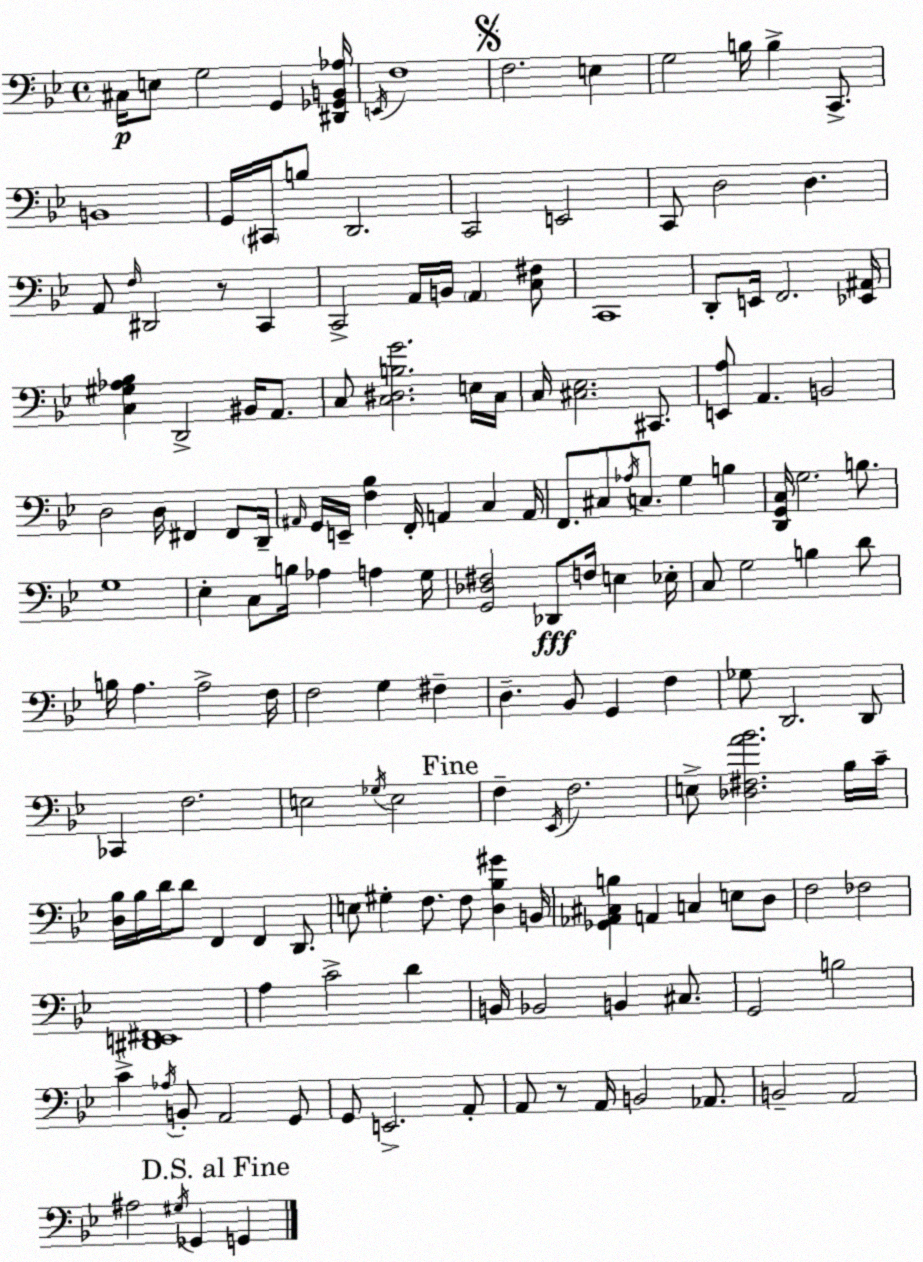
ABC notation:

X:1
T:
M:C
L:1/8
K:Bb clef=bass
!p!^C,/2 =E, G,4 G,,2 [^D,,_G,,=B,,_A,]/2 | {/=E,,/2} F,8 !segno!| F,6 =E,2 | G,4 =B,/2 !accent!=B,2 !accent!C,,3/2 |
=B,,8 | G,,/2 ^C,,/2 =B, D,,6 | C,,4 =E,,4 | C,, D,4 D,3 |
A,, {F,/2} ^D,,4 z C,,2 | !accent!C,,4 A,,/2 =B,,/2 A,,2 [C,^F,] | C,,8 | .D,, =E,,/2 F,,6 [_E,,^A,,]/2 |
[C,^G,_A,B,]2 !accent!D,,4 ^B,,/2 =A,,3/2 | C, [C,^D,=B,G]6 =E,/2 C,/2 | C,/2 [^C,E,]6 ^C,,3/2 | [=E,,A,] A,,3 =B,,4 |
D,4 D,/2 ^F,,2 ^F,, !tenuto!D,,/2 | {^A,,/2} G,,/2 !tenuto!=E,,/2 [F,B,]2 .F,,/2 =A,,2 C,2 =A,,/2 | F,,3/2 ^C, {/_A,/2} =C,3/2 G,2 =B,2 | [D,,G,,C,]/2 G,6 =B,3/2 |
G,8 | .E,2 C, =B,/2 _A,2 =A,2 G,/2 | [G,,_D,^F,]4 !fff!_D,, =F,/2 =E,2 ._E,/2 | C, G,4 =B,2 D |
=B,/2 A,3 !accent!A,4 F,/2 | F,4 G,2 !tenuto!^F,2 | !tenuto!D,3 B,, G,,2 F,2 | _G, D,,6 D,, |
_C,,2 F,6 | =E,4 {/_G,/2} =E,4 "^Fine"| !tenuto!F,2 {/E,,/2} F,6 | !accent!=E, [_D,^F,AB]6 B,/2 !tenuto!C/2 |
[D,B,]/2 B,/2 D/2 D F,,2 F,,2 D,,3/2 | =E, .^G,2 F,3/2 F, [D,B,^G]2 =B,,/2 | [_G,,_A,,^C,=B,]2 =A,,2 =C,2 =E, D, | F,4 _F,4 |
[^D,,=E,,^F,,]8 | A,2 !accent!C4 D2 | =B,,/2 _B,,4 =B,,2 ^C,3/2 | G,,4 =B,4 |
!accent!C2 {/_A,/2} .=B,, =A,,4 G,, | G,, !accent!=E,,6 .A,, | A,, z A,,/2 =B,,4 _A,,3/2 | !tenuto!=B,,4 A,,4 |
^A,4 {/^G,/2} _G,,2 =G,,2 "^D.S. al Fine"|]